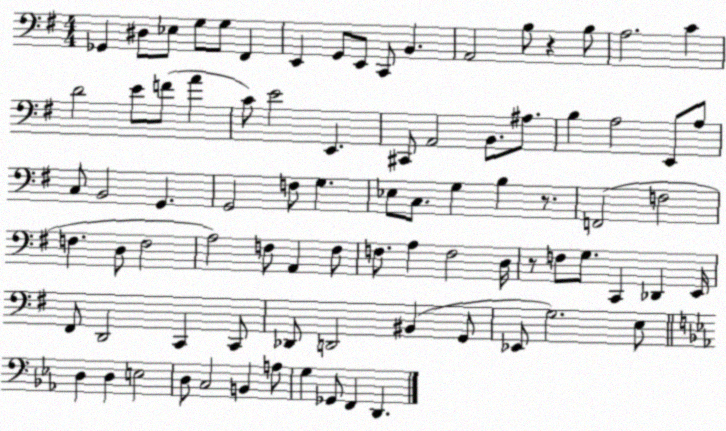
X:1
T:
M:4/4
L:1/8
K:G clef=bass
_G,,2 ^D, _E, =G, =G, F,,2 | E,,2 G,, E,, C,, B,,3 | A,,4 B, z2 B, | A,6 C2 |
D4 E (=F A2 | C) E4 E,,3 | ^C,, A,,4 B,,3/2 ^A,3/2 | B,2 A,4 E,, A, |
C, B,,4 G,,3 | G,,4 =F, G,3 | _E, C,3/2 G,2 B,2 z3/2 | (=F,,4 =F,4 |
=F,3 D, =F,4 | A,4) =F, A,,2 =F, | =F,3/2 A,2 =F,4 D,/2 | z =F, G,3/2 C,,2 _D,,2 E,,/2 |
F,, D,,4 C,,2 C,, | _D,, =D,,4 (^B,,2 G,, | _E,, G,6) =E, ||
K:Eb clef=bass
D,2 D,2 =E,4 | D, C,4 =B,,2 =A, | G,2 _G,, F,,2 D,,3 |]